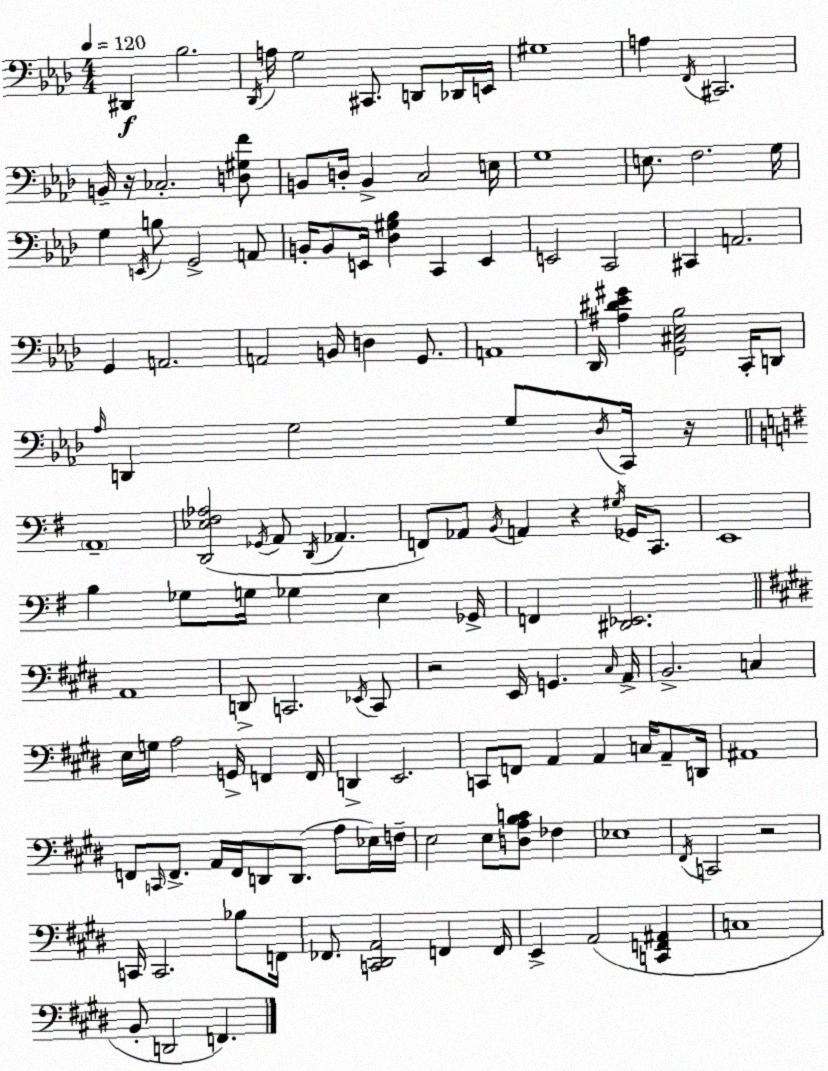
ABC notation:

X:1
T:
M:4/4
L:1/8
Q:1/4=120
K:Ab clef=bass
!f!^D,,2 B,6 | {/D,,/2} =A,/2 G,4 ^C,,3/2 =D,, _D,,/2 =E,,/2 | ^G,8 | =A,2 {/F,,/2} ^C,,6 |
!tenuto!=B,,/2 z/2 ._C,6 [=D,^G,F] | =B,, .=D,/2 !accent!=B,,2 C,4 =E,/2 | G,8 | =E,3/2 F,6 G,/2 |
G,2 {/=E,,/2} =B, !accent!G,,4 =A,, | .=B,,/2 =B,, =E,,/2 [D,^G,_B,]2 C,,2 =E,,2 | =E,,4 C,,4 | ^C,,2 =A,,6 |
G,,2 =A,,6 | =A,,4 =B,,/2 =D,2 G,,3/2 | =A,,8 | D,,/2 [^A,^DE^G]2 [=G,,^C,E,B,]4 .=C,,/2 =D,, |
{A,/2} =D,,2 G,4 G, {/_D,/2} C,,/2 z/2 ||
K:Em clef=bass
!tenuto!A,,8 | ([D,,_E,F,_A,]4 {/_G,,/2} =A,, {/D,,/2} _A,,3 | =F,,) _A,, {/B,,/2} =A,,2 z2 {/^G,/2} _G,,/2 C,,3/2 | E,,8 |
B,2 _G, =G,/2 _G,2 E,2 !accent!_G,,/2 | =F,,2 [^D,,_E,,]6 ||
K:E clef=bass
A,,8 | !accent!=D,, =C,,6 {/_E,,/2} =C,, | z4 E,,/2 =G,,3 {C,/2} !accent!A,,/2 | !accent!B,,6 =C,2 |
E,/2 =G,/2 A,4 !accent!=G,,/2 =F,,2 =F,,/2 | !accent!=D,,2 E,,6 | =C,, =F,, A,,2 A,,2 =C,/2 !tenuto!A,, =D,,/2 | ^A,,8 |
=F,, {=C,,/2} !accent!=F,,3/2 A,,/2 =F,,/2 =D,, (=D,,3/2 A, _E,/2) !tenuto!=F,/2 | E,4 E, [=D,A,B,=C] _F,2 | _E,8 | {/F,,/2} =C,,4 z4 |
=C,,/2 =C,,6 _B, =F,,/2 | _F,,3/2 [=C,,D,,A,,]4 =F,,2 =F,,/2 | !accent!E,,2 (A,,4 [=C,,=F,,^A,,]2 | =C,8 |
.B,, =D,,4 =F,,3) |]